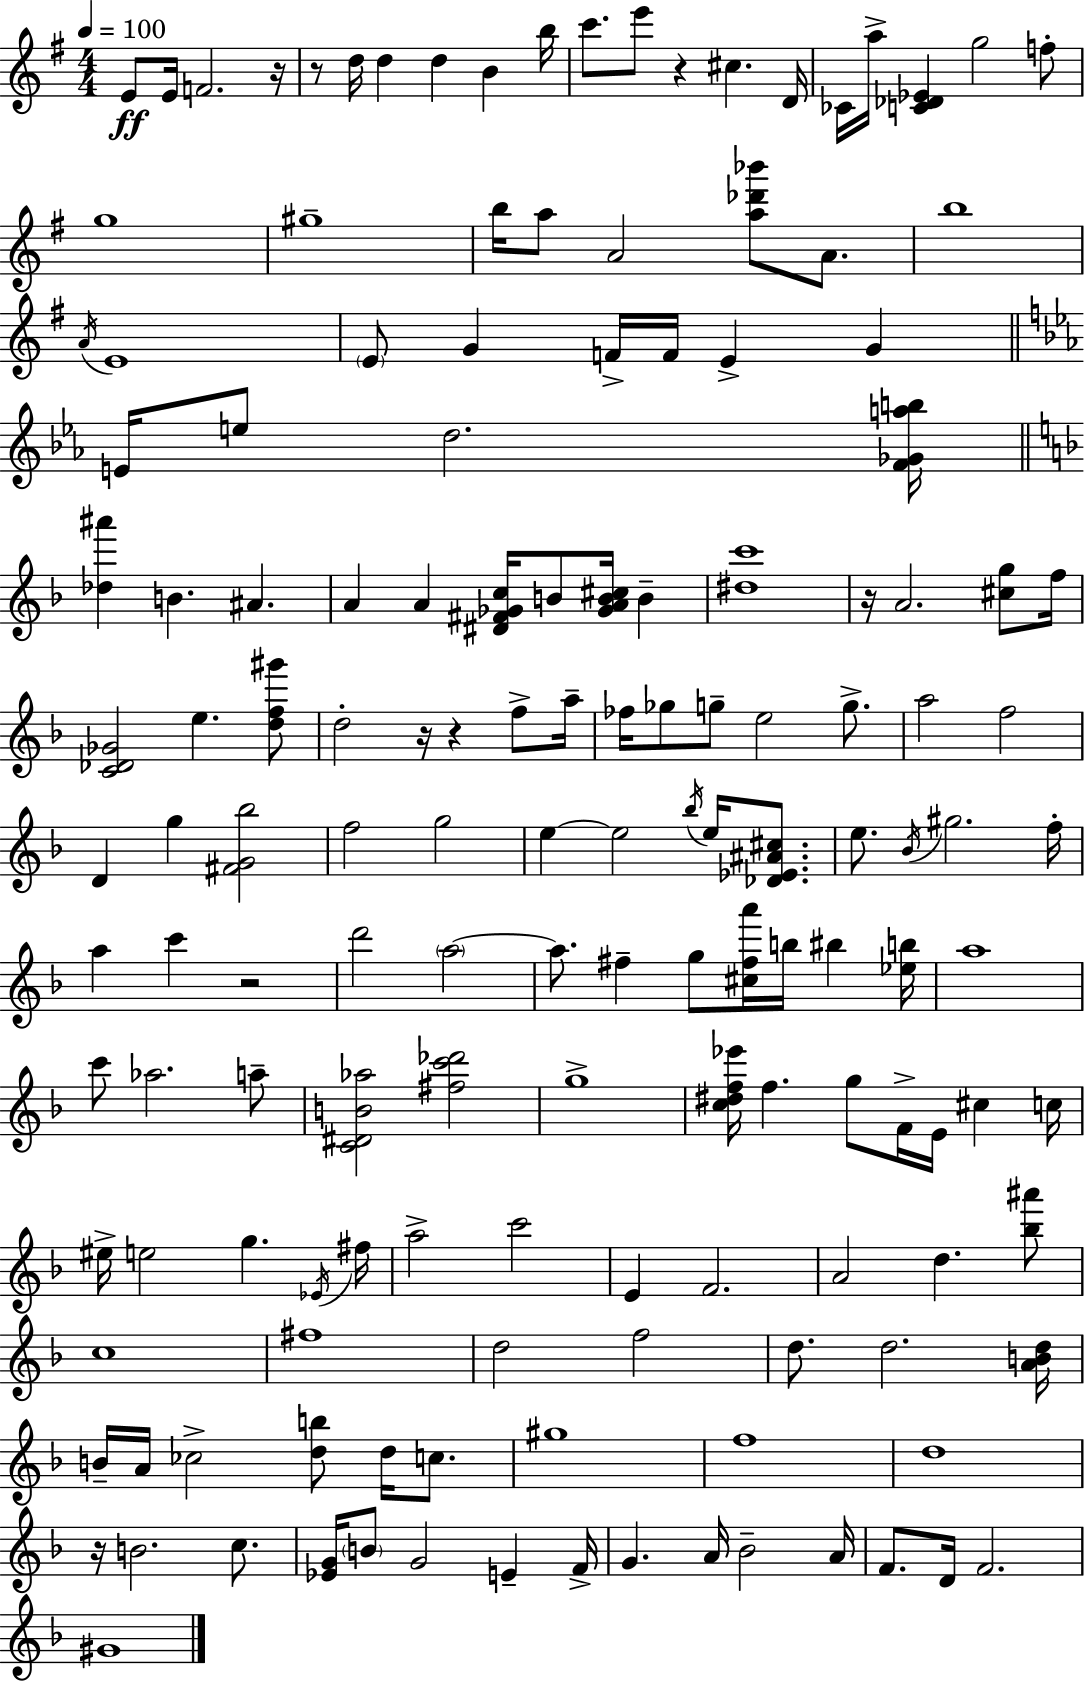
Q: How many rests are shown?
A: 8